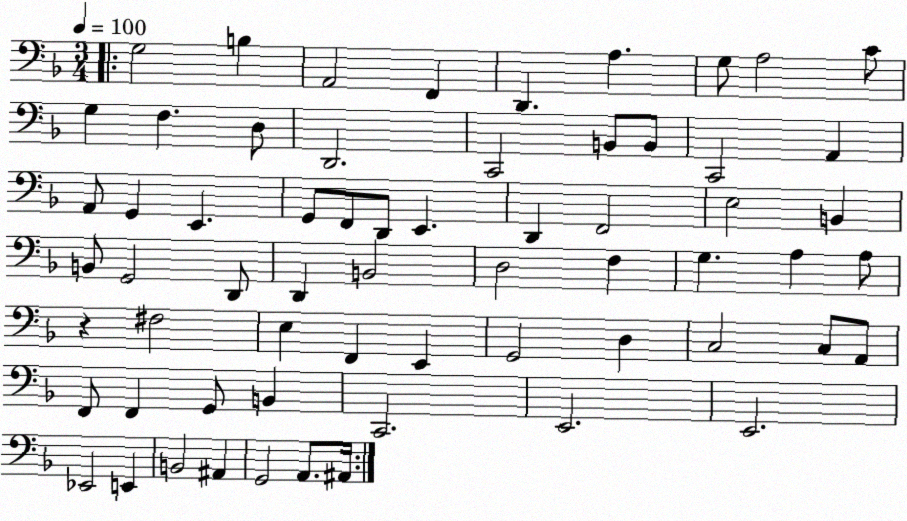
X:1
T:
M:3/4
L:1/8
Q:1/4=100
K:F clef=bass
|: G,4 =B,2 | A,,4 F,,2 | D,,3 A,3 | G, A,4 C |
G,2 F,3 D, | D,,6 | C,,4 =B,, =B,, | C,,4 A,,2 |
A,, G,,2 E,,3 | G,, F,, D,, E,,3 | D,,2 F,,4 | E,4 =B,,2 |
=B,, G,,4 D,, | D,,2 =B,,4 | D,4 F,2 | G,3 A,2 A, |
z2 ^F,4 | E,2 F,,2 E,,2 | G,,4 D,2 | C,4 C, A,, |
F,, F,,2 G,, =B,,2 | C,,6 | E,,6 | E,,6 |
_E,,4 =E,,2 | =B,,4 ^A,,2 | G,,4 A,,3/2 ^A,,/2 :|